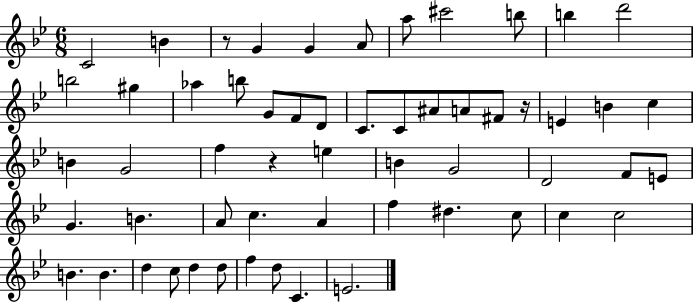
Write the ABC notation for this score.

X:1
T:
M:6/8
L:1/8
K:Bb
C4 =B2 | z G2 G2 A | a ^c'4 =b | =b2 d'4 |
=b4 ^g2 | _a2 =b G F D | C3/2 C ^A =A ^F z/2 | =E2 =B2 c2 |
=B2 G4 | f2 z2 =e2 | =B2 G4 | D4 F =E |
G3 =B3 | A c3 A2 | f2 ^d3 c | c2 c4 |
=B3 =B3 | d2 c d2 d | f2 d C3 | =E6 |]